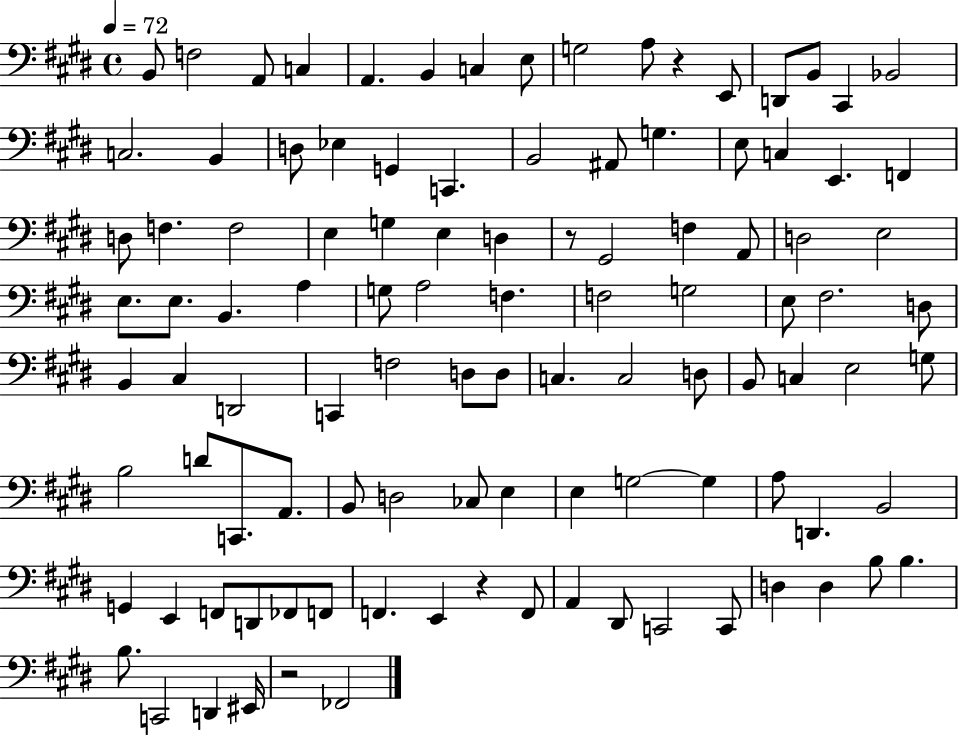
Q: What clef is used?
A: bass